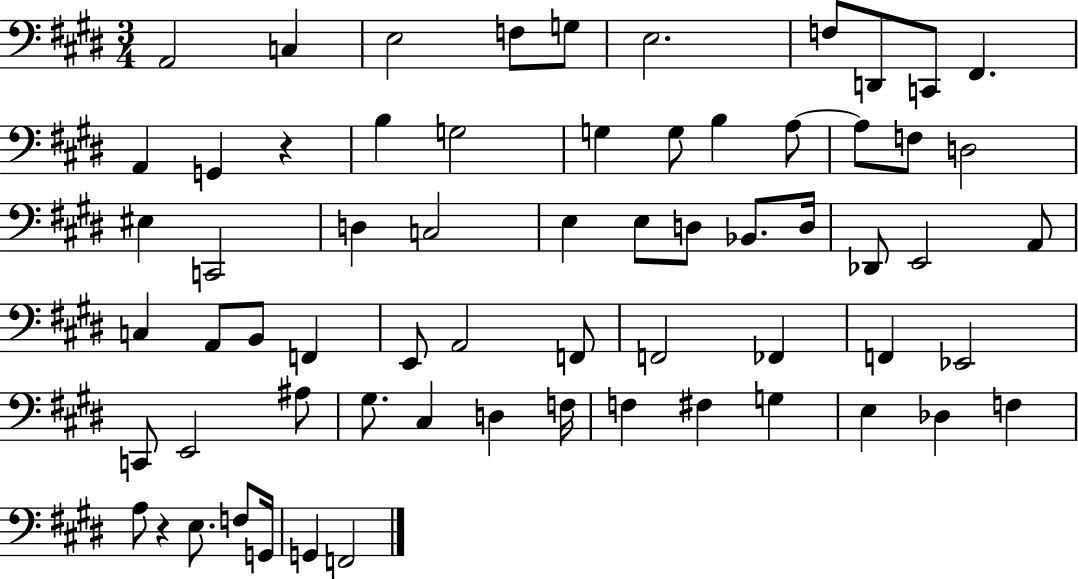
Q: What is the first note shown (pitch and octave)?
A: A2